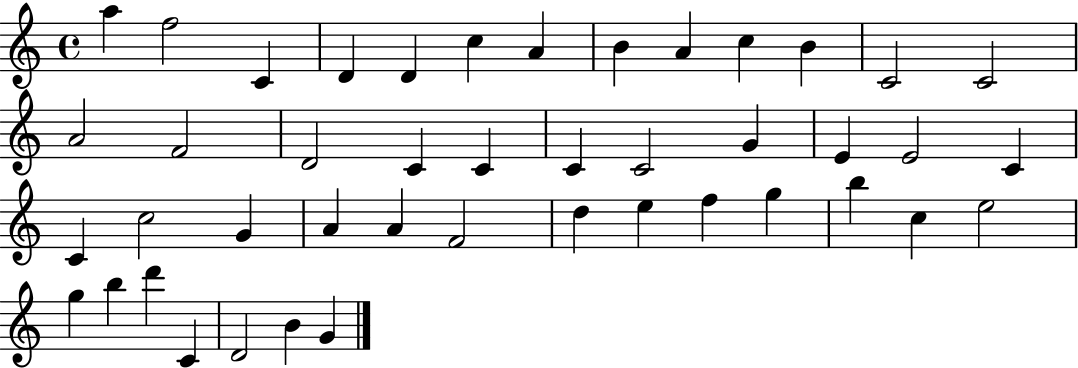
X:1
T:
M:C
L:1/8
K:C
a2 f4 C2 | D2 D2 c2 A2 | B2 A2 c2 B2 | C4 C4 |
A4 F4 | D4 C2 C2 | C2 C4 G2 | E2 E4 C2 |
C2 c4 G2 | A2 A2 F4 | d2 e2 f2 g2 | b2 c2 e4 |
g2 b2 d'2 C2 | D4 B2 G2 |]